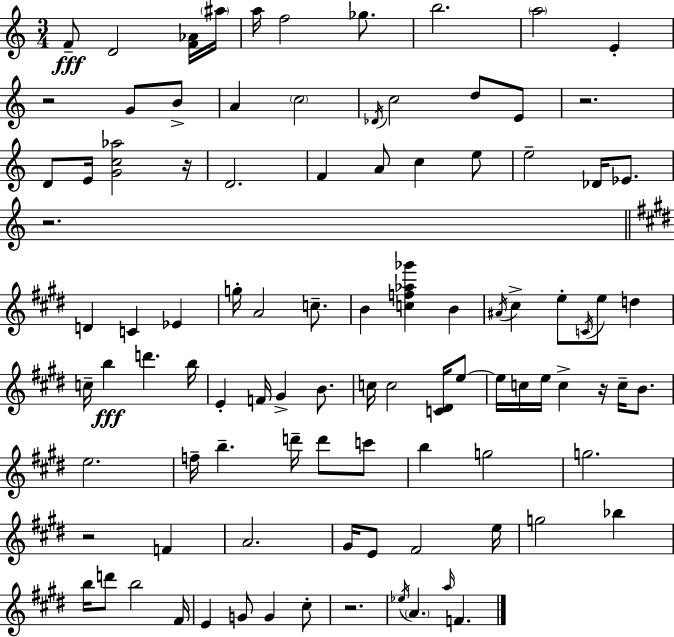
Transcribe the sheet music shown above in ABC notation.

X:1
T:
M:3/4
L:1/8
K:Am
!fff!!tenuto!F D4 [F_A]/2 ^a/2 | a/2 f4 _g3/2 | b6 | a4 .E2 |
z4 G !accent!B | A2 c4 | {/_D/2} c4 =d E | z6 |
D E/2 [Gc_a]4 z/2 | D6 | F2 A c2 e | !tenuto!e4 _D/2 _E3/2 |
z6 ||
K:E
=D2 =C2 _E2 | .=g/2 A4 !tenuto!=c3/2 | B2 [=c=f_a_g']2 B2 | {/^A/2} !accent!c2 .e {/=C/2} e =d2 |
!tenuto!=c/2 !fff!b2 =d'3 b/2 | .E2 =F/2 !accent!G2 B3/2 | =c/2 =c4 [=CD]/2 e- | e/2 =c/2 e/2 !accent!=c2 z/2 !tenuto!=c/2 B3/2 |
e6 | !tenuto!=f/2 !tenuto!b3 !tenuto!=d'/2 =d' =c' | b2 =g4 | =g6 |
z4 =F2 | A6 | G/2 E F4 e/2 | =g4 _b2 |
b/2 =d' b4 F/2 | E2 =G =G2 .c | z6 | {/_e/2} A3 {a/2} =F3 |]